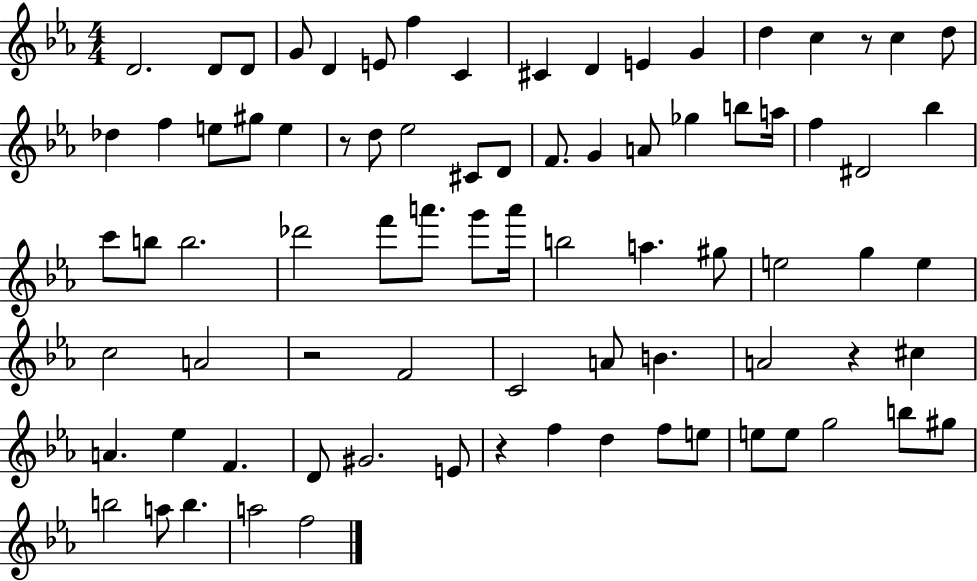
{
  \clef treble
  \numericTimeSignature
  \time 4/4
  \key ees \major
  d'2. d'8 d'8 | g'8 d'4 e'8 f''4 c'4 | cis'4 d'4 e'4 g'4 | d''4 c''4 r8 c''4 d''8 | \break des''4 f''4 e''8 gis''8 e''4 | r8 d''8 ees''2 cis'8 d'8 | f'8. g'4 a'8 ges''4 b''8 a''16 | f''4 dis'2 bes''4 | \break c'''8 b''8 b''2. | des'''2 f'''8 a'''8. g'''8 a'''16 | b''2 a''4. gis''8 | e''2 g''4 e''4 | \break c''2 a'2 | r2 f'2 | c'2 a'8 b'4. | a'2 r4 cis''4 | \break a'4. ees''4 f'4. | d'8 gis'2. e'8 | r4 f''4 d''4 f''8 e''8 | e''8 e''8 g''2 b''8 gis''8 | \break b''2 a''8 b''4. | a''2 f''2 | \bar "|."
}